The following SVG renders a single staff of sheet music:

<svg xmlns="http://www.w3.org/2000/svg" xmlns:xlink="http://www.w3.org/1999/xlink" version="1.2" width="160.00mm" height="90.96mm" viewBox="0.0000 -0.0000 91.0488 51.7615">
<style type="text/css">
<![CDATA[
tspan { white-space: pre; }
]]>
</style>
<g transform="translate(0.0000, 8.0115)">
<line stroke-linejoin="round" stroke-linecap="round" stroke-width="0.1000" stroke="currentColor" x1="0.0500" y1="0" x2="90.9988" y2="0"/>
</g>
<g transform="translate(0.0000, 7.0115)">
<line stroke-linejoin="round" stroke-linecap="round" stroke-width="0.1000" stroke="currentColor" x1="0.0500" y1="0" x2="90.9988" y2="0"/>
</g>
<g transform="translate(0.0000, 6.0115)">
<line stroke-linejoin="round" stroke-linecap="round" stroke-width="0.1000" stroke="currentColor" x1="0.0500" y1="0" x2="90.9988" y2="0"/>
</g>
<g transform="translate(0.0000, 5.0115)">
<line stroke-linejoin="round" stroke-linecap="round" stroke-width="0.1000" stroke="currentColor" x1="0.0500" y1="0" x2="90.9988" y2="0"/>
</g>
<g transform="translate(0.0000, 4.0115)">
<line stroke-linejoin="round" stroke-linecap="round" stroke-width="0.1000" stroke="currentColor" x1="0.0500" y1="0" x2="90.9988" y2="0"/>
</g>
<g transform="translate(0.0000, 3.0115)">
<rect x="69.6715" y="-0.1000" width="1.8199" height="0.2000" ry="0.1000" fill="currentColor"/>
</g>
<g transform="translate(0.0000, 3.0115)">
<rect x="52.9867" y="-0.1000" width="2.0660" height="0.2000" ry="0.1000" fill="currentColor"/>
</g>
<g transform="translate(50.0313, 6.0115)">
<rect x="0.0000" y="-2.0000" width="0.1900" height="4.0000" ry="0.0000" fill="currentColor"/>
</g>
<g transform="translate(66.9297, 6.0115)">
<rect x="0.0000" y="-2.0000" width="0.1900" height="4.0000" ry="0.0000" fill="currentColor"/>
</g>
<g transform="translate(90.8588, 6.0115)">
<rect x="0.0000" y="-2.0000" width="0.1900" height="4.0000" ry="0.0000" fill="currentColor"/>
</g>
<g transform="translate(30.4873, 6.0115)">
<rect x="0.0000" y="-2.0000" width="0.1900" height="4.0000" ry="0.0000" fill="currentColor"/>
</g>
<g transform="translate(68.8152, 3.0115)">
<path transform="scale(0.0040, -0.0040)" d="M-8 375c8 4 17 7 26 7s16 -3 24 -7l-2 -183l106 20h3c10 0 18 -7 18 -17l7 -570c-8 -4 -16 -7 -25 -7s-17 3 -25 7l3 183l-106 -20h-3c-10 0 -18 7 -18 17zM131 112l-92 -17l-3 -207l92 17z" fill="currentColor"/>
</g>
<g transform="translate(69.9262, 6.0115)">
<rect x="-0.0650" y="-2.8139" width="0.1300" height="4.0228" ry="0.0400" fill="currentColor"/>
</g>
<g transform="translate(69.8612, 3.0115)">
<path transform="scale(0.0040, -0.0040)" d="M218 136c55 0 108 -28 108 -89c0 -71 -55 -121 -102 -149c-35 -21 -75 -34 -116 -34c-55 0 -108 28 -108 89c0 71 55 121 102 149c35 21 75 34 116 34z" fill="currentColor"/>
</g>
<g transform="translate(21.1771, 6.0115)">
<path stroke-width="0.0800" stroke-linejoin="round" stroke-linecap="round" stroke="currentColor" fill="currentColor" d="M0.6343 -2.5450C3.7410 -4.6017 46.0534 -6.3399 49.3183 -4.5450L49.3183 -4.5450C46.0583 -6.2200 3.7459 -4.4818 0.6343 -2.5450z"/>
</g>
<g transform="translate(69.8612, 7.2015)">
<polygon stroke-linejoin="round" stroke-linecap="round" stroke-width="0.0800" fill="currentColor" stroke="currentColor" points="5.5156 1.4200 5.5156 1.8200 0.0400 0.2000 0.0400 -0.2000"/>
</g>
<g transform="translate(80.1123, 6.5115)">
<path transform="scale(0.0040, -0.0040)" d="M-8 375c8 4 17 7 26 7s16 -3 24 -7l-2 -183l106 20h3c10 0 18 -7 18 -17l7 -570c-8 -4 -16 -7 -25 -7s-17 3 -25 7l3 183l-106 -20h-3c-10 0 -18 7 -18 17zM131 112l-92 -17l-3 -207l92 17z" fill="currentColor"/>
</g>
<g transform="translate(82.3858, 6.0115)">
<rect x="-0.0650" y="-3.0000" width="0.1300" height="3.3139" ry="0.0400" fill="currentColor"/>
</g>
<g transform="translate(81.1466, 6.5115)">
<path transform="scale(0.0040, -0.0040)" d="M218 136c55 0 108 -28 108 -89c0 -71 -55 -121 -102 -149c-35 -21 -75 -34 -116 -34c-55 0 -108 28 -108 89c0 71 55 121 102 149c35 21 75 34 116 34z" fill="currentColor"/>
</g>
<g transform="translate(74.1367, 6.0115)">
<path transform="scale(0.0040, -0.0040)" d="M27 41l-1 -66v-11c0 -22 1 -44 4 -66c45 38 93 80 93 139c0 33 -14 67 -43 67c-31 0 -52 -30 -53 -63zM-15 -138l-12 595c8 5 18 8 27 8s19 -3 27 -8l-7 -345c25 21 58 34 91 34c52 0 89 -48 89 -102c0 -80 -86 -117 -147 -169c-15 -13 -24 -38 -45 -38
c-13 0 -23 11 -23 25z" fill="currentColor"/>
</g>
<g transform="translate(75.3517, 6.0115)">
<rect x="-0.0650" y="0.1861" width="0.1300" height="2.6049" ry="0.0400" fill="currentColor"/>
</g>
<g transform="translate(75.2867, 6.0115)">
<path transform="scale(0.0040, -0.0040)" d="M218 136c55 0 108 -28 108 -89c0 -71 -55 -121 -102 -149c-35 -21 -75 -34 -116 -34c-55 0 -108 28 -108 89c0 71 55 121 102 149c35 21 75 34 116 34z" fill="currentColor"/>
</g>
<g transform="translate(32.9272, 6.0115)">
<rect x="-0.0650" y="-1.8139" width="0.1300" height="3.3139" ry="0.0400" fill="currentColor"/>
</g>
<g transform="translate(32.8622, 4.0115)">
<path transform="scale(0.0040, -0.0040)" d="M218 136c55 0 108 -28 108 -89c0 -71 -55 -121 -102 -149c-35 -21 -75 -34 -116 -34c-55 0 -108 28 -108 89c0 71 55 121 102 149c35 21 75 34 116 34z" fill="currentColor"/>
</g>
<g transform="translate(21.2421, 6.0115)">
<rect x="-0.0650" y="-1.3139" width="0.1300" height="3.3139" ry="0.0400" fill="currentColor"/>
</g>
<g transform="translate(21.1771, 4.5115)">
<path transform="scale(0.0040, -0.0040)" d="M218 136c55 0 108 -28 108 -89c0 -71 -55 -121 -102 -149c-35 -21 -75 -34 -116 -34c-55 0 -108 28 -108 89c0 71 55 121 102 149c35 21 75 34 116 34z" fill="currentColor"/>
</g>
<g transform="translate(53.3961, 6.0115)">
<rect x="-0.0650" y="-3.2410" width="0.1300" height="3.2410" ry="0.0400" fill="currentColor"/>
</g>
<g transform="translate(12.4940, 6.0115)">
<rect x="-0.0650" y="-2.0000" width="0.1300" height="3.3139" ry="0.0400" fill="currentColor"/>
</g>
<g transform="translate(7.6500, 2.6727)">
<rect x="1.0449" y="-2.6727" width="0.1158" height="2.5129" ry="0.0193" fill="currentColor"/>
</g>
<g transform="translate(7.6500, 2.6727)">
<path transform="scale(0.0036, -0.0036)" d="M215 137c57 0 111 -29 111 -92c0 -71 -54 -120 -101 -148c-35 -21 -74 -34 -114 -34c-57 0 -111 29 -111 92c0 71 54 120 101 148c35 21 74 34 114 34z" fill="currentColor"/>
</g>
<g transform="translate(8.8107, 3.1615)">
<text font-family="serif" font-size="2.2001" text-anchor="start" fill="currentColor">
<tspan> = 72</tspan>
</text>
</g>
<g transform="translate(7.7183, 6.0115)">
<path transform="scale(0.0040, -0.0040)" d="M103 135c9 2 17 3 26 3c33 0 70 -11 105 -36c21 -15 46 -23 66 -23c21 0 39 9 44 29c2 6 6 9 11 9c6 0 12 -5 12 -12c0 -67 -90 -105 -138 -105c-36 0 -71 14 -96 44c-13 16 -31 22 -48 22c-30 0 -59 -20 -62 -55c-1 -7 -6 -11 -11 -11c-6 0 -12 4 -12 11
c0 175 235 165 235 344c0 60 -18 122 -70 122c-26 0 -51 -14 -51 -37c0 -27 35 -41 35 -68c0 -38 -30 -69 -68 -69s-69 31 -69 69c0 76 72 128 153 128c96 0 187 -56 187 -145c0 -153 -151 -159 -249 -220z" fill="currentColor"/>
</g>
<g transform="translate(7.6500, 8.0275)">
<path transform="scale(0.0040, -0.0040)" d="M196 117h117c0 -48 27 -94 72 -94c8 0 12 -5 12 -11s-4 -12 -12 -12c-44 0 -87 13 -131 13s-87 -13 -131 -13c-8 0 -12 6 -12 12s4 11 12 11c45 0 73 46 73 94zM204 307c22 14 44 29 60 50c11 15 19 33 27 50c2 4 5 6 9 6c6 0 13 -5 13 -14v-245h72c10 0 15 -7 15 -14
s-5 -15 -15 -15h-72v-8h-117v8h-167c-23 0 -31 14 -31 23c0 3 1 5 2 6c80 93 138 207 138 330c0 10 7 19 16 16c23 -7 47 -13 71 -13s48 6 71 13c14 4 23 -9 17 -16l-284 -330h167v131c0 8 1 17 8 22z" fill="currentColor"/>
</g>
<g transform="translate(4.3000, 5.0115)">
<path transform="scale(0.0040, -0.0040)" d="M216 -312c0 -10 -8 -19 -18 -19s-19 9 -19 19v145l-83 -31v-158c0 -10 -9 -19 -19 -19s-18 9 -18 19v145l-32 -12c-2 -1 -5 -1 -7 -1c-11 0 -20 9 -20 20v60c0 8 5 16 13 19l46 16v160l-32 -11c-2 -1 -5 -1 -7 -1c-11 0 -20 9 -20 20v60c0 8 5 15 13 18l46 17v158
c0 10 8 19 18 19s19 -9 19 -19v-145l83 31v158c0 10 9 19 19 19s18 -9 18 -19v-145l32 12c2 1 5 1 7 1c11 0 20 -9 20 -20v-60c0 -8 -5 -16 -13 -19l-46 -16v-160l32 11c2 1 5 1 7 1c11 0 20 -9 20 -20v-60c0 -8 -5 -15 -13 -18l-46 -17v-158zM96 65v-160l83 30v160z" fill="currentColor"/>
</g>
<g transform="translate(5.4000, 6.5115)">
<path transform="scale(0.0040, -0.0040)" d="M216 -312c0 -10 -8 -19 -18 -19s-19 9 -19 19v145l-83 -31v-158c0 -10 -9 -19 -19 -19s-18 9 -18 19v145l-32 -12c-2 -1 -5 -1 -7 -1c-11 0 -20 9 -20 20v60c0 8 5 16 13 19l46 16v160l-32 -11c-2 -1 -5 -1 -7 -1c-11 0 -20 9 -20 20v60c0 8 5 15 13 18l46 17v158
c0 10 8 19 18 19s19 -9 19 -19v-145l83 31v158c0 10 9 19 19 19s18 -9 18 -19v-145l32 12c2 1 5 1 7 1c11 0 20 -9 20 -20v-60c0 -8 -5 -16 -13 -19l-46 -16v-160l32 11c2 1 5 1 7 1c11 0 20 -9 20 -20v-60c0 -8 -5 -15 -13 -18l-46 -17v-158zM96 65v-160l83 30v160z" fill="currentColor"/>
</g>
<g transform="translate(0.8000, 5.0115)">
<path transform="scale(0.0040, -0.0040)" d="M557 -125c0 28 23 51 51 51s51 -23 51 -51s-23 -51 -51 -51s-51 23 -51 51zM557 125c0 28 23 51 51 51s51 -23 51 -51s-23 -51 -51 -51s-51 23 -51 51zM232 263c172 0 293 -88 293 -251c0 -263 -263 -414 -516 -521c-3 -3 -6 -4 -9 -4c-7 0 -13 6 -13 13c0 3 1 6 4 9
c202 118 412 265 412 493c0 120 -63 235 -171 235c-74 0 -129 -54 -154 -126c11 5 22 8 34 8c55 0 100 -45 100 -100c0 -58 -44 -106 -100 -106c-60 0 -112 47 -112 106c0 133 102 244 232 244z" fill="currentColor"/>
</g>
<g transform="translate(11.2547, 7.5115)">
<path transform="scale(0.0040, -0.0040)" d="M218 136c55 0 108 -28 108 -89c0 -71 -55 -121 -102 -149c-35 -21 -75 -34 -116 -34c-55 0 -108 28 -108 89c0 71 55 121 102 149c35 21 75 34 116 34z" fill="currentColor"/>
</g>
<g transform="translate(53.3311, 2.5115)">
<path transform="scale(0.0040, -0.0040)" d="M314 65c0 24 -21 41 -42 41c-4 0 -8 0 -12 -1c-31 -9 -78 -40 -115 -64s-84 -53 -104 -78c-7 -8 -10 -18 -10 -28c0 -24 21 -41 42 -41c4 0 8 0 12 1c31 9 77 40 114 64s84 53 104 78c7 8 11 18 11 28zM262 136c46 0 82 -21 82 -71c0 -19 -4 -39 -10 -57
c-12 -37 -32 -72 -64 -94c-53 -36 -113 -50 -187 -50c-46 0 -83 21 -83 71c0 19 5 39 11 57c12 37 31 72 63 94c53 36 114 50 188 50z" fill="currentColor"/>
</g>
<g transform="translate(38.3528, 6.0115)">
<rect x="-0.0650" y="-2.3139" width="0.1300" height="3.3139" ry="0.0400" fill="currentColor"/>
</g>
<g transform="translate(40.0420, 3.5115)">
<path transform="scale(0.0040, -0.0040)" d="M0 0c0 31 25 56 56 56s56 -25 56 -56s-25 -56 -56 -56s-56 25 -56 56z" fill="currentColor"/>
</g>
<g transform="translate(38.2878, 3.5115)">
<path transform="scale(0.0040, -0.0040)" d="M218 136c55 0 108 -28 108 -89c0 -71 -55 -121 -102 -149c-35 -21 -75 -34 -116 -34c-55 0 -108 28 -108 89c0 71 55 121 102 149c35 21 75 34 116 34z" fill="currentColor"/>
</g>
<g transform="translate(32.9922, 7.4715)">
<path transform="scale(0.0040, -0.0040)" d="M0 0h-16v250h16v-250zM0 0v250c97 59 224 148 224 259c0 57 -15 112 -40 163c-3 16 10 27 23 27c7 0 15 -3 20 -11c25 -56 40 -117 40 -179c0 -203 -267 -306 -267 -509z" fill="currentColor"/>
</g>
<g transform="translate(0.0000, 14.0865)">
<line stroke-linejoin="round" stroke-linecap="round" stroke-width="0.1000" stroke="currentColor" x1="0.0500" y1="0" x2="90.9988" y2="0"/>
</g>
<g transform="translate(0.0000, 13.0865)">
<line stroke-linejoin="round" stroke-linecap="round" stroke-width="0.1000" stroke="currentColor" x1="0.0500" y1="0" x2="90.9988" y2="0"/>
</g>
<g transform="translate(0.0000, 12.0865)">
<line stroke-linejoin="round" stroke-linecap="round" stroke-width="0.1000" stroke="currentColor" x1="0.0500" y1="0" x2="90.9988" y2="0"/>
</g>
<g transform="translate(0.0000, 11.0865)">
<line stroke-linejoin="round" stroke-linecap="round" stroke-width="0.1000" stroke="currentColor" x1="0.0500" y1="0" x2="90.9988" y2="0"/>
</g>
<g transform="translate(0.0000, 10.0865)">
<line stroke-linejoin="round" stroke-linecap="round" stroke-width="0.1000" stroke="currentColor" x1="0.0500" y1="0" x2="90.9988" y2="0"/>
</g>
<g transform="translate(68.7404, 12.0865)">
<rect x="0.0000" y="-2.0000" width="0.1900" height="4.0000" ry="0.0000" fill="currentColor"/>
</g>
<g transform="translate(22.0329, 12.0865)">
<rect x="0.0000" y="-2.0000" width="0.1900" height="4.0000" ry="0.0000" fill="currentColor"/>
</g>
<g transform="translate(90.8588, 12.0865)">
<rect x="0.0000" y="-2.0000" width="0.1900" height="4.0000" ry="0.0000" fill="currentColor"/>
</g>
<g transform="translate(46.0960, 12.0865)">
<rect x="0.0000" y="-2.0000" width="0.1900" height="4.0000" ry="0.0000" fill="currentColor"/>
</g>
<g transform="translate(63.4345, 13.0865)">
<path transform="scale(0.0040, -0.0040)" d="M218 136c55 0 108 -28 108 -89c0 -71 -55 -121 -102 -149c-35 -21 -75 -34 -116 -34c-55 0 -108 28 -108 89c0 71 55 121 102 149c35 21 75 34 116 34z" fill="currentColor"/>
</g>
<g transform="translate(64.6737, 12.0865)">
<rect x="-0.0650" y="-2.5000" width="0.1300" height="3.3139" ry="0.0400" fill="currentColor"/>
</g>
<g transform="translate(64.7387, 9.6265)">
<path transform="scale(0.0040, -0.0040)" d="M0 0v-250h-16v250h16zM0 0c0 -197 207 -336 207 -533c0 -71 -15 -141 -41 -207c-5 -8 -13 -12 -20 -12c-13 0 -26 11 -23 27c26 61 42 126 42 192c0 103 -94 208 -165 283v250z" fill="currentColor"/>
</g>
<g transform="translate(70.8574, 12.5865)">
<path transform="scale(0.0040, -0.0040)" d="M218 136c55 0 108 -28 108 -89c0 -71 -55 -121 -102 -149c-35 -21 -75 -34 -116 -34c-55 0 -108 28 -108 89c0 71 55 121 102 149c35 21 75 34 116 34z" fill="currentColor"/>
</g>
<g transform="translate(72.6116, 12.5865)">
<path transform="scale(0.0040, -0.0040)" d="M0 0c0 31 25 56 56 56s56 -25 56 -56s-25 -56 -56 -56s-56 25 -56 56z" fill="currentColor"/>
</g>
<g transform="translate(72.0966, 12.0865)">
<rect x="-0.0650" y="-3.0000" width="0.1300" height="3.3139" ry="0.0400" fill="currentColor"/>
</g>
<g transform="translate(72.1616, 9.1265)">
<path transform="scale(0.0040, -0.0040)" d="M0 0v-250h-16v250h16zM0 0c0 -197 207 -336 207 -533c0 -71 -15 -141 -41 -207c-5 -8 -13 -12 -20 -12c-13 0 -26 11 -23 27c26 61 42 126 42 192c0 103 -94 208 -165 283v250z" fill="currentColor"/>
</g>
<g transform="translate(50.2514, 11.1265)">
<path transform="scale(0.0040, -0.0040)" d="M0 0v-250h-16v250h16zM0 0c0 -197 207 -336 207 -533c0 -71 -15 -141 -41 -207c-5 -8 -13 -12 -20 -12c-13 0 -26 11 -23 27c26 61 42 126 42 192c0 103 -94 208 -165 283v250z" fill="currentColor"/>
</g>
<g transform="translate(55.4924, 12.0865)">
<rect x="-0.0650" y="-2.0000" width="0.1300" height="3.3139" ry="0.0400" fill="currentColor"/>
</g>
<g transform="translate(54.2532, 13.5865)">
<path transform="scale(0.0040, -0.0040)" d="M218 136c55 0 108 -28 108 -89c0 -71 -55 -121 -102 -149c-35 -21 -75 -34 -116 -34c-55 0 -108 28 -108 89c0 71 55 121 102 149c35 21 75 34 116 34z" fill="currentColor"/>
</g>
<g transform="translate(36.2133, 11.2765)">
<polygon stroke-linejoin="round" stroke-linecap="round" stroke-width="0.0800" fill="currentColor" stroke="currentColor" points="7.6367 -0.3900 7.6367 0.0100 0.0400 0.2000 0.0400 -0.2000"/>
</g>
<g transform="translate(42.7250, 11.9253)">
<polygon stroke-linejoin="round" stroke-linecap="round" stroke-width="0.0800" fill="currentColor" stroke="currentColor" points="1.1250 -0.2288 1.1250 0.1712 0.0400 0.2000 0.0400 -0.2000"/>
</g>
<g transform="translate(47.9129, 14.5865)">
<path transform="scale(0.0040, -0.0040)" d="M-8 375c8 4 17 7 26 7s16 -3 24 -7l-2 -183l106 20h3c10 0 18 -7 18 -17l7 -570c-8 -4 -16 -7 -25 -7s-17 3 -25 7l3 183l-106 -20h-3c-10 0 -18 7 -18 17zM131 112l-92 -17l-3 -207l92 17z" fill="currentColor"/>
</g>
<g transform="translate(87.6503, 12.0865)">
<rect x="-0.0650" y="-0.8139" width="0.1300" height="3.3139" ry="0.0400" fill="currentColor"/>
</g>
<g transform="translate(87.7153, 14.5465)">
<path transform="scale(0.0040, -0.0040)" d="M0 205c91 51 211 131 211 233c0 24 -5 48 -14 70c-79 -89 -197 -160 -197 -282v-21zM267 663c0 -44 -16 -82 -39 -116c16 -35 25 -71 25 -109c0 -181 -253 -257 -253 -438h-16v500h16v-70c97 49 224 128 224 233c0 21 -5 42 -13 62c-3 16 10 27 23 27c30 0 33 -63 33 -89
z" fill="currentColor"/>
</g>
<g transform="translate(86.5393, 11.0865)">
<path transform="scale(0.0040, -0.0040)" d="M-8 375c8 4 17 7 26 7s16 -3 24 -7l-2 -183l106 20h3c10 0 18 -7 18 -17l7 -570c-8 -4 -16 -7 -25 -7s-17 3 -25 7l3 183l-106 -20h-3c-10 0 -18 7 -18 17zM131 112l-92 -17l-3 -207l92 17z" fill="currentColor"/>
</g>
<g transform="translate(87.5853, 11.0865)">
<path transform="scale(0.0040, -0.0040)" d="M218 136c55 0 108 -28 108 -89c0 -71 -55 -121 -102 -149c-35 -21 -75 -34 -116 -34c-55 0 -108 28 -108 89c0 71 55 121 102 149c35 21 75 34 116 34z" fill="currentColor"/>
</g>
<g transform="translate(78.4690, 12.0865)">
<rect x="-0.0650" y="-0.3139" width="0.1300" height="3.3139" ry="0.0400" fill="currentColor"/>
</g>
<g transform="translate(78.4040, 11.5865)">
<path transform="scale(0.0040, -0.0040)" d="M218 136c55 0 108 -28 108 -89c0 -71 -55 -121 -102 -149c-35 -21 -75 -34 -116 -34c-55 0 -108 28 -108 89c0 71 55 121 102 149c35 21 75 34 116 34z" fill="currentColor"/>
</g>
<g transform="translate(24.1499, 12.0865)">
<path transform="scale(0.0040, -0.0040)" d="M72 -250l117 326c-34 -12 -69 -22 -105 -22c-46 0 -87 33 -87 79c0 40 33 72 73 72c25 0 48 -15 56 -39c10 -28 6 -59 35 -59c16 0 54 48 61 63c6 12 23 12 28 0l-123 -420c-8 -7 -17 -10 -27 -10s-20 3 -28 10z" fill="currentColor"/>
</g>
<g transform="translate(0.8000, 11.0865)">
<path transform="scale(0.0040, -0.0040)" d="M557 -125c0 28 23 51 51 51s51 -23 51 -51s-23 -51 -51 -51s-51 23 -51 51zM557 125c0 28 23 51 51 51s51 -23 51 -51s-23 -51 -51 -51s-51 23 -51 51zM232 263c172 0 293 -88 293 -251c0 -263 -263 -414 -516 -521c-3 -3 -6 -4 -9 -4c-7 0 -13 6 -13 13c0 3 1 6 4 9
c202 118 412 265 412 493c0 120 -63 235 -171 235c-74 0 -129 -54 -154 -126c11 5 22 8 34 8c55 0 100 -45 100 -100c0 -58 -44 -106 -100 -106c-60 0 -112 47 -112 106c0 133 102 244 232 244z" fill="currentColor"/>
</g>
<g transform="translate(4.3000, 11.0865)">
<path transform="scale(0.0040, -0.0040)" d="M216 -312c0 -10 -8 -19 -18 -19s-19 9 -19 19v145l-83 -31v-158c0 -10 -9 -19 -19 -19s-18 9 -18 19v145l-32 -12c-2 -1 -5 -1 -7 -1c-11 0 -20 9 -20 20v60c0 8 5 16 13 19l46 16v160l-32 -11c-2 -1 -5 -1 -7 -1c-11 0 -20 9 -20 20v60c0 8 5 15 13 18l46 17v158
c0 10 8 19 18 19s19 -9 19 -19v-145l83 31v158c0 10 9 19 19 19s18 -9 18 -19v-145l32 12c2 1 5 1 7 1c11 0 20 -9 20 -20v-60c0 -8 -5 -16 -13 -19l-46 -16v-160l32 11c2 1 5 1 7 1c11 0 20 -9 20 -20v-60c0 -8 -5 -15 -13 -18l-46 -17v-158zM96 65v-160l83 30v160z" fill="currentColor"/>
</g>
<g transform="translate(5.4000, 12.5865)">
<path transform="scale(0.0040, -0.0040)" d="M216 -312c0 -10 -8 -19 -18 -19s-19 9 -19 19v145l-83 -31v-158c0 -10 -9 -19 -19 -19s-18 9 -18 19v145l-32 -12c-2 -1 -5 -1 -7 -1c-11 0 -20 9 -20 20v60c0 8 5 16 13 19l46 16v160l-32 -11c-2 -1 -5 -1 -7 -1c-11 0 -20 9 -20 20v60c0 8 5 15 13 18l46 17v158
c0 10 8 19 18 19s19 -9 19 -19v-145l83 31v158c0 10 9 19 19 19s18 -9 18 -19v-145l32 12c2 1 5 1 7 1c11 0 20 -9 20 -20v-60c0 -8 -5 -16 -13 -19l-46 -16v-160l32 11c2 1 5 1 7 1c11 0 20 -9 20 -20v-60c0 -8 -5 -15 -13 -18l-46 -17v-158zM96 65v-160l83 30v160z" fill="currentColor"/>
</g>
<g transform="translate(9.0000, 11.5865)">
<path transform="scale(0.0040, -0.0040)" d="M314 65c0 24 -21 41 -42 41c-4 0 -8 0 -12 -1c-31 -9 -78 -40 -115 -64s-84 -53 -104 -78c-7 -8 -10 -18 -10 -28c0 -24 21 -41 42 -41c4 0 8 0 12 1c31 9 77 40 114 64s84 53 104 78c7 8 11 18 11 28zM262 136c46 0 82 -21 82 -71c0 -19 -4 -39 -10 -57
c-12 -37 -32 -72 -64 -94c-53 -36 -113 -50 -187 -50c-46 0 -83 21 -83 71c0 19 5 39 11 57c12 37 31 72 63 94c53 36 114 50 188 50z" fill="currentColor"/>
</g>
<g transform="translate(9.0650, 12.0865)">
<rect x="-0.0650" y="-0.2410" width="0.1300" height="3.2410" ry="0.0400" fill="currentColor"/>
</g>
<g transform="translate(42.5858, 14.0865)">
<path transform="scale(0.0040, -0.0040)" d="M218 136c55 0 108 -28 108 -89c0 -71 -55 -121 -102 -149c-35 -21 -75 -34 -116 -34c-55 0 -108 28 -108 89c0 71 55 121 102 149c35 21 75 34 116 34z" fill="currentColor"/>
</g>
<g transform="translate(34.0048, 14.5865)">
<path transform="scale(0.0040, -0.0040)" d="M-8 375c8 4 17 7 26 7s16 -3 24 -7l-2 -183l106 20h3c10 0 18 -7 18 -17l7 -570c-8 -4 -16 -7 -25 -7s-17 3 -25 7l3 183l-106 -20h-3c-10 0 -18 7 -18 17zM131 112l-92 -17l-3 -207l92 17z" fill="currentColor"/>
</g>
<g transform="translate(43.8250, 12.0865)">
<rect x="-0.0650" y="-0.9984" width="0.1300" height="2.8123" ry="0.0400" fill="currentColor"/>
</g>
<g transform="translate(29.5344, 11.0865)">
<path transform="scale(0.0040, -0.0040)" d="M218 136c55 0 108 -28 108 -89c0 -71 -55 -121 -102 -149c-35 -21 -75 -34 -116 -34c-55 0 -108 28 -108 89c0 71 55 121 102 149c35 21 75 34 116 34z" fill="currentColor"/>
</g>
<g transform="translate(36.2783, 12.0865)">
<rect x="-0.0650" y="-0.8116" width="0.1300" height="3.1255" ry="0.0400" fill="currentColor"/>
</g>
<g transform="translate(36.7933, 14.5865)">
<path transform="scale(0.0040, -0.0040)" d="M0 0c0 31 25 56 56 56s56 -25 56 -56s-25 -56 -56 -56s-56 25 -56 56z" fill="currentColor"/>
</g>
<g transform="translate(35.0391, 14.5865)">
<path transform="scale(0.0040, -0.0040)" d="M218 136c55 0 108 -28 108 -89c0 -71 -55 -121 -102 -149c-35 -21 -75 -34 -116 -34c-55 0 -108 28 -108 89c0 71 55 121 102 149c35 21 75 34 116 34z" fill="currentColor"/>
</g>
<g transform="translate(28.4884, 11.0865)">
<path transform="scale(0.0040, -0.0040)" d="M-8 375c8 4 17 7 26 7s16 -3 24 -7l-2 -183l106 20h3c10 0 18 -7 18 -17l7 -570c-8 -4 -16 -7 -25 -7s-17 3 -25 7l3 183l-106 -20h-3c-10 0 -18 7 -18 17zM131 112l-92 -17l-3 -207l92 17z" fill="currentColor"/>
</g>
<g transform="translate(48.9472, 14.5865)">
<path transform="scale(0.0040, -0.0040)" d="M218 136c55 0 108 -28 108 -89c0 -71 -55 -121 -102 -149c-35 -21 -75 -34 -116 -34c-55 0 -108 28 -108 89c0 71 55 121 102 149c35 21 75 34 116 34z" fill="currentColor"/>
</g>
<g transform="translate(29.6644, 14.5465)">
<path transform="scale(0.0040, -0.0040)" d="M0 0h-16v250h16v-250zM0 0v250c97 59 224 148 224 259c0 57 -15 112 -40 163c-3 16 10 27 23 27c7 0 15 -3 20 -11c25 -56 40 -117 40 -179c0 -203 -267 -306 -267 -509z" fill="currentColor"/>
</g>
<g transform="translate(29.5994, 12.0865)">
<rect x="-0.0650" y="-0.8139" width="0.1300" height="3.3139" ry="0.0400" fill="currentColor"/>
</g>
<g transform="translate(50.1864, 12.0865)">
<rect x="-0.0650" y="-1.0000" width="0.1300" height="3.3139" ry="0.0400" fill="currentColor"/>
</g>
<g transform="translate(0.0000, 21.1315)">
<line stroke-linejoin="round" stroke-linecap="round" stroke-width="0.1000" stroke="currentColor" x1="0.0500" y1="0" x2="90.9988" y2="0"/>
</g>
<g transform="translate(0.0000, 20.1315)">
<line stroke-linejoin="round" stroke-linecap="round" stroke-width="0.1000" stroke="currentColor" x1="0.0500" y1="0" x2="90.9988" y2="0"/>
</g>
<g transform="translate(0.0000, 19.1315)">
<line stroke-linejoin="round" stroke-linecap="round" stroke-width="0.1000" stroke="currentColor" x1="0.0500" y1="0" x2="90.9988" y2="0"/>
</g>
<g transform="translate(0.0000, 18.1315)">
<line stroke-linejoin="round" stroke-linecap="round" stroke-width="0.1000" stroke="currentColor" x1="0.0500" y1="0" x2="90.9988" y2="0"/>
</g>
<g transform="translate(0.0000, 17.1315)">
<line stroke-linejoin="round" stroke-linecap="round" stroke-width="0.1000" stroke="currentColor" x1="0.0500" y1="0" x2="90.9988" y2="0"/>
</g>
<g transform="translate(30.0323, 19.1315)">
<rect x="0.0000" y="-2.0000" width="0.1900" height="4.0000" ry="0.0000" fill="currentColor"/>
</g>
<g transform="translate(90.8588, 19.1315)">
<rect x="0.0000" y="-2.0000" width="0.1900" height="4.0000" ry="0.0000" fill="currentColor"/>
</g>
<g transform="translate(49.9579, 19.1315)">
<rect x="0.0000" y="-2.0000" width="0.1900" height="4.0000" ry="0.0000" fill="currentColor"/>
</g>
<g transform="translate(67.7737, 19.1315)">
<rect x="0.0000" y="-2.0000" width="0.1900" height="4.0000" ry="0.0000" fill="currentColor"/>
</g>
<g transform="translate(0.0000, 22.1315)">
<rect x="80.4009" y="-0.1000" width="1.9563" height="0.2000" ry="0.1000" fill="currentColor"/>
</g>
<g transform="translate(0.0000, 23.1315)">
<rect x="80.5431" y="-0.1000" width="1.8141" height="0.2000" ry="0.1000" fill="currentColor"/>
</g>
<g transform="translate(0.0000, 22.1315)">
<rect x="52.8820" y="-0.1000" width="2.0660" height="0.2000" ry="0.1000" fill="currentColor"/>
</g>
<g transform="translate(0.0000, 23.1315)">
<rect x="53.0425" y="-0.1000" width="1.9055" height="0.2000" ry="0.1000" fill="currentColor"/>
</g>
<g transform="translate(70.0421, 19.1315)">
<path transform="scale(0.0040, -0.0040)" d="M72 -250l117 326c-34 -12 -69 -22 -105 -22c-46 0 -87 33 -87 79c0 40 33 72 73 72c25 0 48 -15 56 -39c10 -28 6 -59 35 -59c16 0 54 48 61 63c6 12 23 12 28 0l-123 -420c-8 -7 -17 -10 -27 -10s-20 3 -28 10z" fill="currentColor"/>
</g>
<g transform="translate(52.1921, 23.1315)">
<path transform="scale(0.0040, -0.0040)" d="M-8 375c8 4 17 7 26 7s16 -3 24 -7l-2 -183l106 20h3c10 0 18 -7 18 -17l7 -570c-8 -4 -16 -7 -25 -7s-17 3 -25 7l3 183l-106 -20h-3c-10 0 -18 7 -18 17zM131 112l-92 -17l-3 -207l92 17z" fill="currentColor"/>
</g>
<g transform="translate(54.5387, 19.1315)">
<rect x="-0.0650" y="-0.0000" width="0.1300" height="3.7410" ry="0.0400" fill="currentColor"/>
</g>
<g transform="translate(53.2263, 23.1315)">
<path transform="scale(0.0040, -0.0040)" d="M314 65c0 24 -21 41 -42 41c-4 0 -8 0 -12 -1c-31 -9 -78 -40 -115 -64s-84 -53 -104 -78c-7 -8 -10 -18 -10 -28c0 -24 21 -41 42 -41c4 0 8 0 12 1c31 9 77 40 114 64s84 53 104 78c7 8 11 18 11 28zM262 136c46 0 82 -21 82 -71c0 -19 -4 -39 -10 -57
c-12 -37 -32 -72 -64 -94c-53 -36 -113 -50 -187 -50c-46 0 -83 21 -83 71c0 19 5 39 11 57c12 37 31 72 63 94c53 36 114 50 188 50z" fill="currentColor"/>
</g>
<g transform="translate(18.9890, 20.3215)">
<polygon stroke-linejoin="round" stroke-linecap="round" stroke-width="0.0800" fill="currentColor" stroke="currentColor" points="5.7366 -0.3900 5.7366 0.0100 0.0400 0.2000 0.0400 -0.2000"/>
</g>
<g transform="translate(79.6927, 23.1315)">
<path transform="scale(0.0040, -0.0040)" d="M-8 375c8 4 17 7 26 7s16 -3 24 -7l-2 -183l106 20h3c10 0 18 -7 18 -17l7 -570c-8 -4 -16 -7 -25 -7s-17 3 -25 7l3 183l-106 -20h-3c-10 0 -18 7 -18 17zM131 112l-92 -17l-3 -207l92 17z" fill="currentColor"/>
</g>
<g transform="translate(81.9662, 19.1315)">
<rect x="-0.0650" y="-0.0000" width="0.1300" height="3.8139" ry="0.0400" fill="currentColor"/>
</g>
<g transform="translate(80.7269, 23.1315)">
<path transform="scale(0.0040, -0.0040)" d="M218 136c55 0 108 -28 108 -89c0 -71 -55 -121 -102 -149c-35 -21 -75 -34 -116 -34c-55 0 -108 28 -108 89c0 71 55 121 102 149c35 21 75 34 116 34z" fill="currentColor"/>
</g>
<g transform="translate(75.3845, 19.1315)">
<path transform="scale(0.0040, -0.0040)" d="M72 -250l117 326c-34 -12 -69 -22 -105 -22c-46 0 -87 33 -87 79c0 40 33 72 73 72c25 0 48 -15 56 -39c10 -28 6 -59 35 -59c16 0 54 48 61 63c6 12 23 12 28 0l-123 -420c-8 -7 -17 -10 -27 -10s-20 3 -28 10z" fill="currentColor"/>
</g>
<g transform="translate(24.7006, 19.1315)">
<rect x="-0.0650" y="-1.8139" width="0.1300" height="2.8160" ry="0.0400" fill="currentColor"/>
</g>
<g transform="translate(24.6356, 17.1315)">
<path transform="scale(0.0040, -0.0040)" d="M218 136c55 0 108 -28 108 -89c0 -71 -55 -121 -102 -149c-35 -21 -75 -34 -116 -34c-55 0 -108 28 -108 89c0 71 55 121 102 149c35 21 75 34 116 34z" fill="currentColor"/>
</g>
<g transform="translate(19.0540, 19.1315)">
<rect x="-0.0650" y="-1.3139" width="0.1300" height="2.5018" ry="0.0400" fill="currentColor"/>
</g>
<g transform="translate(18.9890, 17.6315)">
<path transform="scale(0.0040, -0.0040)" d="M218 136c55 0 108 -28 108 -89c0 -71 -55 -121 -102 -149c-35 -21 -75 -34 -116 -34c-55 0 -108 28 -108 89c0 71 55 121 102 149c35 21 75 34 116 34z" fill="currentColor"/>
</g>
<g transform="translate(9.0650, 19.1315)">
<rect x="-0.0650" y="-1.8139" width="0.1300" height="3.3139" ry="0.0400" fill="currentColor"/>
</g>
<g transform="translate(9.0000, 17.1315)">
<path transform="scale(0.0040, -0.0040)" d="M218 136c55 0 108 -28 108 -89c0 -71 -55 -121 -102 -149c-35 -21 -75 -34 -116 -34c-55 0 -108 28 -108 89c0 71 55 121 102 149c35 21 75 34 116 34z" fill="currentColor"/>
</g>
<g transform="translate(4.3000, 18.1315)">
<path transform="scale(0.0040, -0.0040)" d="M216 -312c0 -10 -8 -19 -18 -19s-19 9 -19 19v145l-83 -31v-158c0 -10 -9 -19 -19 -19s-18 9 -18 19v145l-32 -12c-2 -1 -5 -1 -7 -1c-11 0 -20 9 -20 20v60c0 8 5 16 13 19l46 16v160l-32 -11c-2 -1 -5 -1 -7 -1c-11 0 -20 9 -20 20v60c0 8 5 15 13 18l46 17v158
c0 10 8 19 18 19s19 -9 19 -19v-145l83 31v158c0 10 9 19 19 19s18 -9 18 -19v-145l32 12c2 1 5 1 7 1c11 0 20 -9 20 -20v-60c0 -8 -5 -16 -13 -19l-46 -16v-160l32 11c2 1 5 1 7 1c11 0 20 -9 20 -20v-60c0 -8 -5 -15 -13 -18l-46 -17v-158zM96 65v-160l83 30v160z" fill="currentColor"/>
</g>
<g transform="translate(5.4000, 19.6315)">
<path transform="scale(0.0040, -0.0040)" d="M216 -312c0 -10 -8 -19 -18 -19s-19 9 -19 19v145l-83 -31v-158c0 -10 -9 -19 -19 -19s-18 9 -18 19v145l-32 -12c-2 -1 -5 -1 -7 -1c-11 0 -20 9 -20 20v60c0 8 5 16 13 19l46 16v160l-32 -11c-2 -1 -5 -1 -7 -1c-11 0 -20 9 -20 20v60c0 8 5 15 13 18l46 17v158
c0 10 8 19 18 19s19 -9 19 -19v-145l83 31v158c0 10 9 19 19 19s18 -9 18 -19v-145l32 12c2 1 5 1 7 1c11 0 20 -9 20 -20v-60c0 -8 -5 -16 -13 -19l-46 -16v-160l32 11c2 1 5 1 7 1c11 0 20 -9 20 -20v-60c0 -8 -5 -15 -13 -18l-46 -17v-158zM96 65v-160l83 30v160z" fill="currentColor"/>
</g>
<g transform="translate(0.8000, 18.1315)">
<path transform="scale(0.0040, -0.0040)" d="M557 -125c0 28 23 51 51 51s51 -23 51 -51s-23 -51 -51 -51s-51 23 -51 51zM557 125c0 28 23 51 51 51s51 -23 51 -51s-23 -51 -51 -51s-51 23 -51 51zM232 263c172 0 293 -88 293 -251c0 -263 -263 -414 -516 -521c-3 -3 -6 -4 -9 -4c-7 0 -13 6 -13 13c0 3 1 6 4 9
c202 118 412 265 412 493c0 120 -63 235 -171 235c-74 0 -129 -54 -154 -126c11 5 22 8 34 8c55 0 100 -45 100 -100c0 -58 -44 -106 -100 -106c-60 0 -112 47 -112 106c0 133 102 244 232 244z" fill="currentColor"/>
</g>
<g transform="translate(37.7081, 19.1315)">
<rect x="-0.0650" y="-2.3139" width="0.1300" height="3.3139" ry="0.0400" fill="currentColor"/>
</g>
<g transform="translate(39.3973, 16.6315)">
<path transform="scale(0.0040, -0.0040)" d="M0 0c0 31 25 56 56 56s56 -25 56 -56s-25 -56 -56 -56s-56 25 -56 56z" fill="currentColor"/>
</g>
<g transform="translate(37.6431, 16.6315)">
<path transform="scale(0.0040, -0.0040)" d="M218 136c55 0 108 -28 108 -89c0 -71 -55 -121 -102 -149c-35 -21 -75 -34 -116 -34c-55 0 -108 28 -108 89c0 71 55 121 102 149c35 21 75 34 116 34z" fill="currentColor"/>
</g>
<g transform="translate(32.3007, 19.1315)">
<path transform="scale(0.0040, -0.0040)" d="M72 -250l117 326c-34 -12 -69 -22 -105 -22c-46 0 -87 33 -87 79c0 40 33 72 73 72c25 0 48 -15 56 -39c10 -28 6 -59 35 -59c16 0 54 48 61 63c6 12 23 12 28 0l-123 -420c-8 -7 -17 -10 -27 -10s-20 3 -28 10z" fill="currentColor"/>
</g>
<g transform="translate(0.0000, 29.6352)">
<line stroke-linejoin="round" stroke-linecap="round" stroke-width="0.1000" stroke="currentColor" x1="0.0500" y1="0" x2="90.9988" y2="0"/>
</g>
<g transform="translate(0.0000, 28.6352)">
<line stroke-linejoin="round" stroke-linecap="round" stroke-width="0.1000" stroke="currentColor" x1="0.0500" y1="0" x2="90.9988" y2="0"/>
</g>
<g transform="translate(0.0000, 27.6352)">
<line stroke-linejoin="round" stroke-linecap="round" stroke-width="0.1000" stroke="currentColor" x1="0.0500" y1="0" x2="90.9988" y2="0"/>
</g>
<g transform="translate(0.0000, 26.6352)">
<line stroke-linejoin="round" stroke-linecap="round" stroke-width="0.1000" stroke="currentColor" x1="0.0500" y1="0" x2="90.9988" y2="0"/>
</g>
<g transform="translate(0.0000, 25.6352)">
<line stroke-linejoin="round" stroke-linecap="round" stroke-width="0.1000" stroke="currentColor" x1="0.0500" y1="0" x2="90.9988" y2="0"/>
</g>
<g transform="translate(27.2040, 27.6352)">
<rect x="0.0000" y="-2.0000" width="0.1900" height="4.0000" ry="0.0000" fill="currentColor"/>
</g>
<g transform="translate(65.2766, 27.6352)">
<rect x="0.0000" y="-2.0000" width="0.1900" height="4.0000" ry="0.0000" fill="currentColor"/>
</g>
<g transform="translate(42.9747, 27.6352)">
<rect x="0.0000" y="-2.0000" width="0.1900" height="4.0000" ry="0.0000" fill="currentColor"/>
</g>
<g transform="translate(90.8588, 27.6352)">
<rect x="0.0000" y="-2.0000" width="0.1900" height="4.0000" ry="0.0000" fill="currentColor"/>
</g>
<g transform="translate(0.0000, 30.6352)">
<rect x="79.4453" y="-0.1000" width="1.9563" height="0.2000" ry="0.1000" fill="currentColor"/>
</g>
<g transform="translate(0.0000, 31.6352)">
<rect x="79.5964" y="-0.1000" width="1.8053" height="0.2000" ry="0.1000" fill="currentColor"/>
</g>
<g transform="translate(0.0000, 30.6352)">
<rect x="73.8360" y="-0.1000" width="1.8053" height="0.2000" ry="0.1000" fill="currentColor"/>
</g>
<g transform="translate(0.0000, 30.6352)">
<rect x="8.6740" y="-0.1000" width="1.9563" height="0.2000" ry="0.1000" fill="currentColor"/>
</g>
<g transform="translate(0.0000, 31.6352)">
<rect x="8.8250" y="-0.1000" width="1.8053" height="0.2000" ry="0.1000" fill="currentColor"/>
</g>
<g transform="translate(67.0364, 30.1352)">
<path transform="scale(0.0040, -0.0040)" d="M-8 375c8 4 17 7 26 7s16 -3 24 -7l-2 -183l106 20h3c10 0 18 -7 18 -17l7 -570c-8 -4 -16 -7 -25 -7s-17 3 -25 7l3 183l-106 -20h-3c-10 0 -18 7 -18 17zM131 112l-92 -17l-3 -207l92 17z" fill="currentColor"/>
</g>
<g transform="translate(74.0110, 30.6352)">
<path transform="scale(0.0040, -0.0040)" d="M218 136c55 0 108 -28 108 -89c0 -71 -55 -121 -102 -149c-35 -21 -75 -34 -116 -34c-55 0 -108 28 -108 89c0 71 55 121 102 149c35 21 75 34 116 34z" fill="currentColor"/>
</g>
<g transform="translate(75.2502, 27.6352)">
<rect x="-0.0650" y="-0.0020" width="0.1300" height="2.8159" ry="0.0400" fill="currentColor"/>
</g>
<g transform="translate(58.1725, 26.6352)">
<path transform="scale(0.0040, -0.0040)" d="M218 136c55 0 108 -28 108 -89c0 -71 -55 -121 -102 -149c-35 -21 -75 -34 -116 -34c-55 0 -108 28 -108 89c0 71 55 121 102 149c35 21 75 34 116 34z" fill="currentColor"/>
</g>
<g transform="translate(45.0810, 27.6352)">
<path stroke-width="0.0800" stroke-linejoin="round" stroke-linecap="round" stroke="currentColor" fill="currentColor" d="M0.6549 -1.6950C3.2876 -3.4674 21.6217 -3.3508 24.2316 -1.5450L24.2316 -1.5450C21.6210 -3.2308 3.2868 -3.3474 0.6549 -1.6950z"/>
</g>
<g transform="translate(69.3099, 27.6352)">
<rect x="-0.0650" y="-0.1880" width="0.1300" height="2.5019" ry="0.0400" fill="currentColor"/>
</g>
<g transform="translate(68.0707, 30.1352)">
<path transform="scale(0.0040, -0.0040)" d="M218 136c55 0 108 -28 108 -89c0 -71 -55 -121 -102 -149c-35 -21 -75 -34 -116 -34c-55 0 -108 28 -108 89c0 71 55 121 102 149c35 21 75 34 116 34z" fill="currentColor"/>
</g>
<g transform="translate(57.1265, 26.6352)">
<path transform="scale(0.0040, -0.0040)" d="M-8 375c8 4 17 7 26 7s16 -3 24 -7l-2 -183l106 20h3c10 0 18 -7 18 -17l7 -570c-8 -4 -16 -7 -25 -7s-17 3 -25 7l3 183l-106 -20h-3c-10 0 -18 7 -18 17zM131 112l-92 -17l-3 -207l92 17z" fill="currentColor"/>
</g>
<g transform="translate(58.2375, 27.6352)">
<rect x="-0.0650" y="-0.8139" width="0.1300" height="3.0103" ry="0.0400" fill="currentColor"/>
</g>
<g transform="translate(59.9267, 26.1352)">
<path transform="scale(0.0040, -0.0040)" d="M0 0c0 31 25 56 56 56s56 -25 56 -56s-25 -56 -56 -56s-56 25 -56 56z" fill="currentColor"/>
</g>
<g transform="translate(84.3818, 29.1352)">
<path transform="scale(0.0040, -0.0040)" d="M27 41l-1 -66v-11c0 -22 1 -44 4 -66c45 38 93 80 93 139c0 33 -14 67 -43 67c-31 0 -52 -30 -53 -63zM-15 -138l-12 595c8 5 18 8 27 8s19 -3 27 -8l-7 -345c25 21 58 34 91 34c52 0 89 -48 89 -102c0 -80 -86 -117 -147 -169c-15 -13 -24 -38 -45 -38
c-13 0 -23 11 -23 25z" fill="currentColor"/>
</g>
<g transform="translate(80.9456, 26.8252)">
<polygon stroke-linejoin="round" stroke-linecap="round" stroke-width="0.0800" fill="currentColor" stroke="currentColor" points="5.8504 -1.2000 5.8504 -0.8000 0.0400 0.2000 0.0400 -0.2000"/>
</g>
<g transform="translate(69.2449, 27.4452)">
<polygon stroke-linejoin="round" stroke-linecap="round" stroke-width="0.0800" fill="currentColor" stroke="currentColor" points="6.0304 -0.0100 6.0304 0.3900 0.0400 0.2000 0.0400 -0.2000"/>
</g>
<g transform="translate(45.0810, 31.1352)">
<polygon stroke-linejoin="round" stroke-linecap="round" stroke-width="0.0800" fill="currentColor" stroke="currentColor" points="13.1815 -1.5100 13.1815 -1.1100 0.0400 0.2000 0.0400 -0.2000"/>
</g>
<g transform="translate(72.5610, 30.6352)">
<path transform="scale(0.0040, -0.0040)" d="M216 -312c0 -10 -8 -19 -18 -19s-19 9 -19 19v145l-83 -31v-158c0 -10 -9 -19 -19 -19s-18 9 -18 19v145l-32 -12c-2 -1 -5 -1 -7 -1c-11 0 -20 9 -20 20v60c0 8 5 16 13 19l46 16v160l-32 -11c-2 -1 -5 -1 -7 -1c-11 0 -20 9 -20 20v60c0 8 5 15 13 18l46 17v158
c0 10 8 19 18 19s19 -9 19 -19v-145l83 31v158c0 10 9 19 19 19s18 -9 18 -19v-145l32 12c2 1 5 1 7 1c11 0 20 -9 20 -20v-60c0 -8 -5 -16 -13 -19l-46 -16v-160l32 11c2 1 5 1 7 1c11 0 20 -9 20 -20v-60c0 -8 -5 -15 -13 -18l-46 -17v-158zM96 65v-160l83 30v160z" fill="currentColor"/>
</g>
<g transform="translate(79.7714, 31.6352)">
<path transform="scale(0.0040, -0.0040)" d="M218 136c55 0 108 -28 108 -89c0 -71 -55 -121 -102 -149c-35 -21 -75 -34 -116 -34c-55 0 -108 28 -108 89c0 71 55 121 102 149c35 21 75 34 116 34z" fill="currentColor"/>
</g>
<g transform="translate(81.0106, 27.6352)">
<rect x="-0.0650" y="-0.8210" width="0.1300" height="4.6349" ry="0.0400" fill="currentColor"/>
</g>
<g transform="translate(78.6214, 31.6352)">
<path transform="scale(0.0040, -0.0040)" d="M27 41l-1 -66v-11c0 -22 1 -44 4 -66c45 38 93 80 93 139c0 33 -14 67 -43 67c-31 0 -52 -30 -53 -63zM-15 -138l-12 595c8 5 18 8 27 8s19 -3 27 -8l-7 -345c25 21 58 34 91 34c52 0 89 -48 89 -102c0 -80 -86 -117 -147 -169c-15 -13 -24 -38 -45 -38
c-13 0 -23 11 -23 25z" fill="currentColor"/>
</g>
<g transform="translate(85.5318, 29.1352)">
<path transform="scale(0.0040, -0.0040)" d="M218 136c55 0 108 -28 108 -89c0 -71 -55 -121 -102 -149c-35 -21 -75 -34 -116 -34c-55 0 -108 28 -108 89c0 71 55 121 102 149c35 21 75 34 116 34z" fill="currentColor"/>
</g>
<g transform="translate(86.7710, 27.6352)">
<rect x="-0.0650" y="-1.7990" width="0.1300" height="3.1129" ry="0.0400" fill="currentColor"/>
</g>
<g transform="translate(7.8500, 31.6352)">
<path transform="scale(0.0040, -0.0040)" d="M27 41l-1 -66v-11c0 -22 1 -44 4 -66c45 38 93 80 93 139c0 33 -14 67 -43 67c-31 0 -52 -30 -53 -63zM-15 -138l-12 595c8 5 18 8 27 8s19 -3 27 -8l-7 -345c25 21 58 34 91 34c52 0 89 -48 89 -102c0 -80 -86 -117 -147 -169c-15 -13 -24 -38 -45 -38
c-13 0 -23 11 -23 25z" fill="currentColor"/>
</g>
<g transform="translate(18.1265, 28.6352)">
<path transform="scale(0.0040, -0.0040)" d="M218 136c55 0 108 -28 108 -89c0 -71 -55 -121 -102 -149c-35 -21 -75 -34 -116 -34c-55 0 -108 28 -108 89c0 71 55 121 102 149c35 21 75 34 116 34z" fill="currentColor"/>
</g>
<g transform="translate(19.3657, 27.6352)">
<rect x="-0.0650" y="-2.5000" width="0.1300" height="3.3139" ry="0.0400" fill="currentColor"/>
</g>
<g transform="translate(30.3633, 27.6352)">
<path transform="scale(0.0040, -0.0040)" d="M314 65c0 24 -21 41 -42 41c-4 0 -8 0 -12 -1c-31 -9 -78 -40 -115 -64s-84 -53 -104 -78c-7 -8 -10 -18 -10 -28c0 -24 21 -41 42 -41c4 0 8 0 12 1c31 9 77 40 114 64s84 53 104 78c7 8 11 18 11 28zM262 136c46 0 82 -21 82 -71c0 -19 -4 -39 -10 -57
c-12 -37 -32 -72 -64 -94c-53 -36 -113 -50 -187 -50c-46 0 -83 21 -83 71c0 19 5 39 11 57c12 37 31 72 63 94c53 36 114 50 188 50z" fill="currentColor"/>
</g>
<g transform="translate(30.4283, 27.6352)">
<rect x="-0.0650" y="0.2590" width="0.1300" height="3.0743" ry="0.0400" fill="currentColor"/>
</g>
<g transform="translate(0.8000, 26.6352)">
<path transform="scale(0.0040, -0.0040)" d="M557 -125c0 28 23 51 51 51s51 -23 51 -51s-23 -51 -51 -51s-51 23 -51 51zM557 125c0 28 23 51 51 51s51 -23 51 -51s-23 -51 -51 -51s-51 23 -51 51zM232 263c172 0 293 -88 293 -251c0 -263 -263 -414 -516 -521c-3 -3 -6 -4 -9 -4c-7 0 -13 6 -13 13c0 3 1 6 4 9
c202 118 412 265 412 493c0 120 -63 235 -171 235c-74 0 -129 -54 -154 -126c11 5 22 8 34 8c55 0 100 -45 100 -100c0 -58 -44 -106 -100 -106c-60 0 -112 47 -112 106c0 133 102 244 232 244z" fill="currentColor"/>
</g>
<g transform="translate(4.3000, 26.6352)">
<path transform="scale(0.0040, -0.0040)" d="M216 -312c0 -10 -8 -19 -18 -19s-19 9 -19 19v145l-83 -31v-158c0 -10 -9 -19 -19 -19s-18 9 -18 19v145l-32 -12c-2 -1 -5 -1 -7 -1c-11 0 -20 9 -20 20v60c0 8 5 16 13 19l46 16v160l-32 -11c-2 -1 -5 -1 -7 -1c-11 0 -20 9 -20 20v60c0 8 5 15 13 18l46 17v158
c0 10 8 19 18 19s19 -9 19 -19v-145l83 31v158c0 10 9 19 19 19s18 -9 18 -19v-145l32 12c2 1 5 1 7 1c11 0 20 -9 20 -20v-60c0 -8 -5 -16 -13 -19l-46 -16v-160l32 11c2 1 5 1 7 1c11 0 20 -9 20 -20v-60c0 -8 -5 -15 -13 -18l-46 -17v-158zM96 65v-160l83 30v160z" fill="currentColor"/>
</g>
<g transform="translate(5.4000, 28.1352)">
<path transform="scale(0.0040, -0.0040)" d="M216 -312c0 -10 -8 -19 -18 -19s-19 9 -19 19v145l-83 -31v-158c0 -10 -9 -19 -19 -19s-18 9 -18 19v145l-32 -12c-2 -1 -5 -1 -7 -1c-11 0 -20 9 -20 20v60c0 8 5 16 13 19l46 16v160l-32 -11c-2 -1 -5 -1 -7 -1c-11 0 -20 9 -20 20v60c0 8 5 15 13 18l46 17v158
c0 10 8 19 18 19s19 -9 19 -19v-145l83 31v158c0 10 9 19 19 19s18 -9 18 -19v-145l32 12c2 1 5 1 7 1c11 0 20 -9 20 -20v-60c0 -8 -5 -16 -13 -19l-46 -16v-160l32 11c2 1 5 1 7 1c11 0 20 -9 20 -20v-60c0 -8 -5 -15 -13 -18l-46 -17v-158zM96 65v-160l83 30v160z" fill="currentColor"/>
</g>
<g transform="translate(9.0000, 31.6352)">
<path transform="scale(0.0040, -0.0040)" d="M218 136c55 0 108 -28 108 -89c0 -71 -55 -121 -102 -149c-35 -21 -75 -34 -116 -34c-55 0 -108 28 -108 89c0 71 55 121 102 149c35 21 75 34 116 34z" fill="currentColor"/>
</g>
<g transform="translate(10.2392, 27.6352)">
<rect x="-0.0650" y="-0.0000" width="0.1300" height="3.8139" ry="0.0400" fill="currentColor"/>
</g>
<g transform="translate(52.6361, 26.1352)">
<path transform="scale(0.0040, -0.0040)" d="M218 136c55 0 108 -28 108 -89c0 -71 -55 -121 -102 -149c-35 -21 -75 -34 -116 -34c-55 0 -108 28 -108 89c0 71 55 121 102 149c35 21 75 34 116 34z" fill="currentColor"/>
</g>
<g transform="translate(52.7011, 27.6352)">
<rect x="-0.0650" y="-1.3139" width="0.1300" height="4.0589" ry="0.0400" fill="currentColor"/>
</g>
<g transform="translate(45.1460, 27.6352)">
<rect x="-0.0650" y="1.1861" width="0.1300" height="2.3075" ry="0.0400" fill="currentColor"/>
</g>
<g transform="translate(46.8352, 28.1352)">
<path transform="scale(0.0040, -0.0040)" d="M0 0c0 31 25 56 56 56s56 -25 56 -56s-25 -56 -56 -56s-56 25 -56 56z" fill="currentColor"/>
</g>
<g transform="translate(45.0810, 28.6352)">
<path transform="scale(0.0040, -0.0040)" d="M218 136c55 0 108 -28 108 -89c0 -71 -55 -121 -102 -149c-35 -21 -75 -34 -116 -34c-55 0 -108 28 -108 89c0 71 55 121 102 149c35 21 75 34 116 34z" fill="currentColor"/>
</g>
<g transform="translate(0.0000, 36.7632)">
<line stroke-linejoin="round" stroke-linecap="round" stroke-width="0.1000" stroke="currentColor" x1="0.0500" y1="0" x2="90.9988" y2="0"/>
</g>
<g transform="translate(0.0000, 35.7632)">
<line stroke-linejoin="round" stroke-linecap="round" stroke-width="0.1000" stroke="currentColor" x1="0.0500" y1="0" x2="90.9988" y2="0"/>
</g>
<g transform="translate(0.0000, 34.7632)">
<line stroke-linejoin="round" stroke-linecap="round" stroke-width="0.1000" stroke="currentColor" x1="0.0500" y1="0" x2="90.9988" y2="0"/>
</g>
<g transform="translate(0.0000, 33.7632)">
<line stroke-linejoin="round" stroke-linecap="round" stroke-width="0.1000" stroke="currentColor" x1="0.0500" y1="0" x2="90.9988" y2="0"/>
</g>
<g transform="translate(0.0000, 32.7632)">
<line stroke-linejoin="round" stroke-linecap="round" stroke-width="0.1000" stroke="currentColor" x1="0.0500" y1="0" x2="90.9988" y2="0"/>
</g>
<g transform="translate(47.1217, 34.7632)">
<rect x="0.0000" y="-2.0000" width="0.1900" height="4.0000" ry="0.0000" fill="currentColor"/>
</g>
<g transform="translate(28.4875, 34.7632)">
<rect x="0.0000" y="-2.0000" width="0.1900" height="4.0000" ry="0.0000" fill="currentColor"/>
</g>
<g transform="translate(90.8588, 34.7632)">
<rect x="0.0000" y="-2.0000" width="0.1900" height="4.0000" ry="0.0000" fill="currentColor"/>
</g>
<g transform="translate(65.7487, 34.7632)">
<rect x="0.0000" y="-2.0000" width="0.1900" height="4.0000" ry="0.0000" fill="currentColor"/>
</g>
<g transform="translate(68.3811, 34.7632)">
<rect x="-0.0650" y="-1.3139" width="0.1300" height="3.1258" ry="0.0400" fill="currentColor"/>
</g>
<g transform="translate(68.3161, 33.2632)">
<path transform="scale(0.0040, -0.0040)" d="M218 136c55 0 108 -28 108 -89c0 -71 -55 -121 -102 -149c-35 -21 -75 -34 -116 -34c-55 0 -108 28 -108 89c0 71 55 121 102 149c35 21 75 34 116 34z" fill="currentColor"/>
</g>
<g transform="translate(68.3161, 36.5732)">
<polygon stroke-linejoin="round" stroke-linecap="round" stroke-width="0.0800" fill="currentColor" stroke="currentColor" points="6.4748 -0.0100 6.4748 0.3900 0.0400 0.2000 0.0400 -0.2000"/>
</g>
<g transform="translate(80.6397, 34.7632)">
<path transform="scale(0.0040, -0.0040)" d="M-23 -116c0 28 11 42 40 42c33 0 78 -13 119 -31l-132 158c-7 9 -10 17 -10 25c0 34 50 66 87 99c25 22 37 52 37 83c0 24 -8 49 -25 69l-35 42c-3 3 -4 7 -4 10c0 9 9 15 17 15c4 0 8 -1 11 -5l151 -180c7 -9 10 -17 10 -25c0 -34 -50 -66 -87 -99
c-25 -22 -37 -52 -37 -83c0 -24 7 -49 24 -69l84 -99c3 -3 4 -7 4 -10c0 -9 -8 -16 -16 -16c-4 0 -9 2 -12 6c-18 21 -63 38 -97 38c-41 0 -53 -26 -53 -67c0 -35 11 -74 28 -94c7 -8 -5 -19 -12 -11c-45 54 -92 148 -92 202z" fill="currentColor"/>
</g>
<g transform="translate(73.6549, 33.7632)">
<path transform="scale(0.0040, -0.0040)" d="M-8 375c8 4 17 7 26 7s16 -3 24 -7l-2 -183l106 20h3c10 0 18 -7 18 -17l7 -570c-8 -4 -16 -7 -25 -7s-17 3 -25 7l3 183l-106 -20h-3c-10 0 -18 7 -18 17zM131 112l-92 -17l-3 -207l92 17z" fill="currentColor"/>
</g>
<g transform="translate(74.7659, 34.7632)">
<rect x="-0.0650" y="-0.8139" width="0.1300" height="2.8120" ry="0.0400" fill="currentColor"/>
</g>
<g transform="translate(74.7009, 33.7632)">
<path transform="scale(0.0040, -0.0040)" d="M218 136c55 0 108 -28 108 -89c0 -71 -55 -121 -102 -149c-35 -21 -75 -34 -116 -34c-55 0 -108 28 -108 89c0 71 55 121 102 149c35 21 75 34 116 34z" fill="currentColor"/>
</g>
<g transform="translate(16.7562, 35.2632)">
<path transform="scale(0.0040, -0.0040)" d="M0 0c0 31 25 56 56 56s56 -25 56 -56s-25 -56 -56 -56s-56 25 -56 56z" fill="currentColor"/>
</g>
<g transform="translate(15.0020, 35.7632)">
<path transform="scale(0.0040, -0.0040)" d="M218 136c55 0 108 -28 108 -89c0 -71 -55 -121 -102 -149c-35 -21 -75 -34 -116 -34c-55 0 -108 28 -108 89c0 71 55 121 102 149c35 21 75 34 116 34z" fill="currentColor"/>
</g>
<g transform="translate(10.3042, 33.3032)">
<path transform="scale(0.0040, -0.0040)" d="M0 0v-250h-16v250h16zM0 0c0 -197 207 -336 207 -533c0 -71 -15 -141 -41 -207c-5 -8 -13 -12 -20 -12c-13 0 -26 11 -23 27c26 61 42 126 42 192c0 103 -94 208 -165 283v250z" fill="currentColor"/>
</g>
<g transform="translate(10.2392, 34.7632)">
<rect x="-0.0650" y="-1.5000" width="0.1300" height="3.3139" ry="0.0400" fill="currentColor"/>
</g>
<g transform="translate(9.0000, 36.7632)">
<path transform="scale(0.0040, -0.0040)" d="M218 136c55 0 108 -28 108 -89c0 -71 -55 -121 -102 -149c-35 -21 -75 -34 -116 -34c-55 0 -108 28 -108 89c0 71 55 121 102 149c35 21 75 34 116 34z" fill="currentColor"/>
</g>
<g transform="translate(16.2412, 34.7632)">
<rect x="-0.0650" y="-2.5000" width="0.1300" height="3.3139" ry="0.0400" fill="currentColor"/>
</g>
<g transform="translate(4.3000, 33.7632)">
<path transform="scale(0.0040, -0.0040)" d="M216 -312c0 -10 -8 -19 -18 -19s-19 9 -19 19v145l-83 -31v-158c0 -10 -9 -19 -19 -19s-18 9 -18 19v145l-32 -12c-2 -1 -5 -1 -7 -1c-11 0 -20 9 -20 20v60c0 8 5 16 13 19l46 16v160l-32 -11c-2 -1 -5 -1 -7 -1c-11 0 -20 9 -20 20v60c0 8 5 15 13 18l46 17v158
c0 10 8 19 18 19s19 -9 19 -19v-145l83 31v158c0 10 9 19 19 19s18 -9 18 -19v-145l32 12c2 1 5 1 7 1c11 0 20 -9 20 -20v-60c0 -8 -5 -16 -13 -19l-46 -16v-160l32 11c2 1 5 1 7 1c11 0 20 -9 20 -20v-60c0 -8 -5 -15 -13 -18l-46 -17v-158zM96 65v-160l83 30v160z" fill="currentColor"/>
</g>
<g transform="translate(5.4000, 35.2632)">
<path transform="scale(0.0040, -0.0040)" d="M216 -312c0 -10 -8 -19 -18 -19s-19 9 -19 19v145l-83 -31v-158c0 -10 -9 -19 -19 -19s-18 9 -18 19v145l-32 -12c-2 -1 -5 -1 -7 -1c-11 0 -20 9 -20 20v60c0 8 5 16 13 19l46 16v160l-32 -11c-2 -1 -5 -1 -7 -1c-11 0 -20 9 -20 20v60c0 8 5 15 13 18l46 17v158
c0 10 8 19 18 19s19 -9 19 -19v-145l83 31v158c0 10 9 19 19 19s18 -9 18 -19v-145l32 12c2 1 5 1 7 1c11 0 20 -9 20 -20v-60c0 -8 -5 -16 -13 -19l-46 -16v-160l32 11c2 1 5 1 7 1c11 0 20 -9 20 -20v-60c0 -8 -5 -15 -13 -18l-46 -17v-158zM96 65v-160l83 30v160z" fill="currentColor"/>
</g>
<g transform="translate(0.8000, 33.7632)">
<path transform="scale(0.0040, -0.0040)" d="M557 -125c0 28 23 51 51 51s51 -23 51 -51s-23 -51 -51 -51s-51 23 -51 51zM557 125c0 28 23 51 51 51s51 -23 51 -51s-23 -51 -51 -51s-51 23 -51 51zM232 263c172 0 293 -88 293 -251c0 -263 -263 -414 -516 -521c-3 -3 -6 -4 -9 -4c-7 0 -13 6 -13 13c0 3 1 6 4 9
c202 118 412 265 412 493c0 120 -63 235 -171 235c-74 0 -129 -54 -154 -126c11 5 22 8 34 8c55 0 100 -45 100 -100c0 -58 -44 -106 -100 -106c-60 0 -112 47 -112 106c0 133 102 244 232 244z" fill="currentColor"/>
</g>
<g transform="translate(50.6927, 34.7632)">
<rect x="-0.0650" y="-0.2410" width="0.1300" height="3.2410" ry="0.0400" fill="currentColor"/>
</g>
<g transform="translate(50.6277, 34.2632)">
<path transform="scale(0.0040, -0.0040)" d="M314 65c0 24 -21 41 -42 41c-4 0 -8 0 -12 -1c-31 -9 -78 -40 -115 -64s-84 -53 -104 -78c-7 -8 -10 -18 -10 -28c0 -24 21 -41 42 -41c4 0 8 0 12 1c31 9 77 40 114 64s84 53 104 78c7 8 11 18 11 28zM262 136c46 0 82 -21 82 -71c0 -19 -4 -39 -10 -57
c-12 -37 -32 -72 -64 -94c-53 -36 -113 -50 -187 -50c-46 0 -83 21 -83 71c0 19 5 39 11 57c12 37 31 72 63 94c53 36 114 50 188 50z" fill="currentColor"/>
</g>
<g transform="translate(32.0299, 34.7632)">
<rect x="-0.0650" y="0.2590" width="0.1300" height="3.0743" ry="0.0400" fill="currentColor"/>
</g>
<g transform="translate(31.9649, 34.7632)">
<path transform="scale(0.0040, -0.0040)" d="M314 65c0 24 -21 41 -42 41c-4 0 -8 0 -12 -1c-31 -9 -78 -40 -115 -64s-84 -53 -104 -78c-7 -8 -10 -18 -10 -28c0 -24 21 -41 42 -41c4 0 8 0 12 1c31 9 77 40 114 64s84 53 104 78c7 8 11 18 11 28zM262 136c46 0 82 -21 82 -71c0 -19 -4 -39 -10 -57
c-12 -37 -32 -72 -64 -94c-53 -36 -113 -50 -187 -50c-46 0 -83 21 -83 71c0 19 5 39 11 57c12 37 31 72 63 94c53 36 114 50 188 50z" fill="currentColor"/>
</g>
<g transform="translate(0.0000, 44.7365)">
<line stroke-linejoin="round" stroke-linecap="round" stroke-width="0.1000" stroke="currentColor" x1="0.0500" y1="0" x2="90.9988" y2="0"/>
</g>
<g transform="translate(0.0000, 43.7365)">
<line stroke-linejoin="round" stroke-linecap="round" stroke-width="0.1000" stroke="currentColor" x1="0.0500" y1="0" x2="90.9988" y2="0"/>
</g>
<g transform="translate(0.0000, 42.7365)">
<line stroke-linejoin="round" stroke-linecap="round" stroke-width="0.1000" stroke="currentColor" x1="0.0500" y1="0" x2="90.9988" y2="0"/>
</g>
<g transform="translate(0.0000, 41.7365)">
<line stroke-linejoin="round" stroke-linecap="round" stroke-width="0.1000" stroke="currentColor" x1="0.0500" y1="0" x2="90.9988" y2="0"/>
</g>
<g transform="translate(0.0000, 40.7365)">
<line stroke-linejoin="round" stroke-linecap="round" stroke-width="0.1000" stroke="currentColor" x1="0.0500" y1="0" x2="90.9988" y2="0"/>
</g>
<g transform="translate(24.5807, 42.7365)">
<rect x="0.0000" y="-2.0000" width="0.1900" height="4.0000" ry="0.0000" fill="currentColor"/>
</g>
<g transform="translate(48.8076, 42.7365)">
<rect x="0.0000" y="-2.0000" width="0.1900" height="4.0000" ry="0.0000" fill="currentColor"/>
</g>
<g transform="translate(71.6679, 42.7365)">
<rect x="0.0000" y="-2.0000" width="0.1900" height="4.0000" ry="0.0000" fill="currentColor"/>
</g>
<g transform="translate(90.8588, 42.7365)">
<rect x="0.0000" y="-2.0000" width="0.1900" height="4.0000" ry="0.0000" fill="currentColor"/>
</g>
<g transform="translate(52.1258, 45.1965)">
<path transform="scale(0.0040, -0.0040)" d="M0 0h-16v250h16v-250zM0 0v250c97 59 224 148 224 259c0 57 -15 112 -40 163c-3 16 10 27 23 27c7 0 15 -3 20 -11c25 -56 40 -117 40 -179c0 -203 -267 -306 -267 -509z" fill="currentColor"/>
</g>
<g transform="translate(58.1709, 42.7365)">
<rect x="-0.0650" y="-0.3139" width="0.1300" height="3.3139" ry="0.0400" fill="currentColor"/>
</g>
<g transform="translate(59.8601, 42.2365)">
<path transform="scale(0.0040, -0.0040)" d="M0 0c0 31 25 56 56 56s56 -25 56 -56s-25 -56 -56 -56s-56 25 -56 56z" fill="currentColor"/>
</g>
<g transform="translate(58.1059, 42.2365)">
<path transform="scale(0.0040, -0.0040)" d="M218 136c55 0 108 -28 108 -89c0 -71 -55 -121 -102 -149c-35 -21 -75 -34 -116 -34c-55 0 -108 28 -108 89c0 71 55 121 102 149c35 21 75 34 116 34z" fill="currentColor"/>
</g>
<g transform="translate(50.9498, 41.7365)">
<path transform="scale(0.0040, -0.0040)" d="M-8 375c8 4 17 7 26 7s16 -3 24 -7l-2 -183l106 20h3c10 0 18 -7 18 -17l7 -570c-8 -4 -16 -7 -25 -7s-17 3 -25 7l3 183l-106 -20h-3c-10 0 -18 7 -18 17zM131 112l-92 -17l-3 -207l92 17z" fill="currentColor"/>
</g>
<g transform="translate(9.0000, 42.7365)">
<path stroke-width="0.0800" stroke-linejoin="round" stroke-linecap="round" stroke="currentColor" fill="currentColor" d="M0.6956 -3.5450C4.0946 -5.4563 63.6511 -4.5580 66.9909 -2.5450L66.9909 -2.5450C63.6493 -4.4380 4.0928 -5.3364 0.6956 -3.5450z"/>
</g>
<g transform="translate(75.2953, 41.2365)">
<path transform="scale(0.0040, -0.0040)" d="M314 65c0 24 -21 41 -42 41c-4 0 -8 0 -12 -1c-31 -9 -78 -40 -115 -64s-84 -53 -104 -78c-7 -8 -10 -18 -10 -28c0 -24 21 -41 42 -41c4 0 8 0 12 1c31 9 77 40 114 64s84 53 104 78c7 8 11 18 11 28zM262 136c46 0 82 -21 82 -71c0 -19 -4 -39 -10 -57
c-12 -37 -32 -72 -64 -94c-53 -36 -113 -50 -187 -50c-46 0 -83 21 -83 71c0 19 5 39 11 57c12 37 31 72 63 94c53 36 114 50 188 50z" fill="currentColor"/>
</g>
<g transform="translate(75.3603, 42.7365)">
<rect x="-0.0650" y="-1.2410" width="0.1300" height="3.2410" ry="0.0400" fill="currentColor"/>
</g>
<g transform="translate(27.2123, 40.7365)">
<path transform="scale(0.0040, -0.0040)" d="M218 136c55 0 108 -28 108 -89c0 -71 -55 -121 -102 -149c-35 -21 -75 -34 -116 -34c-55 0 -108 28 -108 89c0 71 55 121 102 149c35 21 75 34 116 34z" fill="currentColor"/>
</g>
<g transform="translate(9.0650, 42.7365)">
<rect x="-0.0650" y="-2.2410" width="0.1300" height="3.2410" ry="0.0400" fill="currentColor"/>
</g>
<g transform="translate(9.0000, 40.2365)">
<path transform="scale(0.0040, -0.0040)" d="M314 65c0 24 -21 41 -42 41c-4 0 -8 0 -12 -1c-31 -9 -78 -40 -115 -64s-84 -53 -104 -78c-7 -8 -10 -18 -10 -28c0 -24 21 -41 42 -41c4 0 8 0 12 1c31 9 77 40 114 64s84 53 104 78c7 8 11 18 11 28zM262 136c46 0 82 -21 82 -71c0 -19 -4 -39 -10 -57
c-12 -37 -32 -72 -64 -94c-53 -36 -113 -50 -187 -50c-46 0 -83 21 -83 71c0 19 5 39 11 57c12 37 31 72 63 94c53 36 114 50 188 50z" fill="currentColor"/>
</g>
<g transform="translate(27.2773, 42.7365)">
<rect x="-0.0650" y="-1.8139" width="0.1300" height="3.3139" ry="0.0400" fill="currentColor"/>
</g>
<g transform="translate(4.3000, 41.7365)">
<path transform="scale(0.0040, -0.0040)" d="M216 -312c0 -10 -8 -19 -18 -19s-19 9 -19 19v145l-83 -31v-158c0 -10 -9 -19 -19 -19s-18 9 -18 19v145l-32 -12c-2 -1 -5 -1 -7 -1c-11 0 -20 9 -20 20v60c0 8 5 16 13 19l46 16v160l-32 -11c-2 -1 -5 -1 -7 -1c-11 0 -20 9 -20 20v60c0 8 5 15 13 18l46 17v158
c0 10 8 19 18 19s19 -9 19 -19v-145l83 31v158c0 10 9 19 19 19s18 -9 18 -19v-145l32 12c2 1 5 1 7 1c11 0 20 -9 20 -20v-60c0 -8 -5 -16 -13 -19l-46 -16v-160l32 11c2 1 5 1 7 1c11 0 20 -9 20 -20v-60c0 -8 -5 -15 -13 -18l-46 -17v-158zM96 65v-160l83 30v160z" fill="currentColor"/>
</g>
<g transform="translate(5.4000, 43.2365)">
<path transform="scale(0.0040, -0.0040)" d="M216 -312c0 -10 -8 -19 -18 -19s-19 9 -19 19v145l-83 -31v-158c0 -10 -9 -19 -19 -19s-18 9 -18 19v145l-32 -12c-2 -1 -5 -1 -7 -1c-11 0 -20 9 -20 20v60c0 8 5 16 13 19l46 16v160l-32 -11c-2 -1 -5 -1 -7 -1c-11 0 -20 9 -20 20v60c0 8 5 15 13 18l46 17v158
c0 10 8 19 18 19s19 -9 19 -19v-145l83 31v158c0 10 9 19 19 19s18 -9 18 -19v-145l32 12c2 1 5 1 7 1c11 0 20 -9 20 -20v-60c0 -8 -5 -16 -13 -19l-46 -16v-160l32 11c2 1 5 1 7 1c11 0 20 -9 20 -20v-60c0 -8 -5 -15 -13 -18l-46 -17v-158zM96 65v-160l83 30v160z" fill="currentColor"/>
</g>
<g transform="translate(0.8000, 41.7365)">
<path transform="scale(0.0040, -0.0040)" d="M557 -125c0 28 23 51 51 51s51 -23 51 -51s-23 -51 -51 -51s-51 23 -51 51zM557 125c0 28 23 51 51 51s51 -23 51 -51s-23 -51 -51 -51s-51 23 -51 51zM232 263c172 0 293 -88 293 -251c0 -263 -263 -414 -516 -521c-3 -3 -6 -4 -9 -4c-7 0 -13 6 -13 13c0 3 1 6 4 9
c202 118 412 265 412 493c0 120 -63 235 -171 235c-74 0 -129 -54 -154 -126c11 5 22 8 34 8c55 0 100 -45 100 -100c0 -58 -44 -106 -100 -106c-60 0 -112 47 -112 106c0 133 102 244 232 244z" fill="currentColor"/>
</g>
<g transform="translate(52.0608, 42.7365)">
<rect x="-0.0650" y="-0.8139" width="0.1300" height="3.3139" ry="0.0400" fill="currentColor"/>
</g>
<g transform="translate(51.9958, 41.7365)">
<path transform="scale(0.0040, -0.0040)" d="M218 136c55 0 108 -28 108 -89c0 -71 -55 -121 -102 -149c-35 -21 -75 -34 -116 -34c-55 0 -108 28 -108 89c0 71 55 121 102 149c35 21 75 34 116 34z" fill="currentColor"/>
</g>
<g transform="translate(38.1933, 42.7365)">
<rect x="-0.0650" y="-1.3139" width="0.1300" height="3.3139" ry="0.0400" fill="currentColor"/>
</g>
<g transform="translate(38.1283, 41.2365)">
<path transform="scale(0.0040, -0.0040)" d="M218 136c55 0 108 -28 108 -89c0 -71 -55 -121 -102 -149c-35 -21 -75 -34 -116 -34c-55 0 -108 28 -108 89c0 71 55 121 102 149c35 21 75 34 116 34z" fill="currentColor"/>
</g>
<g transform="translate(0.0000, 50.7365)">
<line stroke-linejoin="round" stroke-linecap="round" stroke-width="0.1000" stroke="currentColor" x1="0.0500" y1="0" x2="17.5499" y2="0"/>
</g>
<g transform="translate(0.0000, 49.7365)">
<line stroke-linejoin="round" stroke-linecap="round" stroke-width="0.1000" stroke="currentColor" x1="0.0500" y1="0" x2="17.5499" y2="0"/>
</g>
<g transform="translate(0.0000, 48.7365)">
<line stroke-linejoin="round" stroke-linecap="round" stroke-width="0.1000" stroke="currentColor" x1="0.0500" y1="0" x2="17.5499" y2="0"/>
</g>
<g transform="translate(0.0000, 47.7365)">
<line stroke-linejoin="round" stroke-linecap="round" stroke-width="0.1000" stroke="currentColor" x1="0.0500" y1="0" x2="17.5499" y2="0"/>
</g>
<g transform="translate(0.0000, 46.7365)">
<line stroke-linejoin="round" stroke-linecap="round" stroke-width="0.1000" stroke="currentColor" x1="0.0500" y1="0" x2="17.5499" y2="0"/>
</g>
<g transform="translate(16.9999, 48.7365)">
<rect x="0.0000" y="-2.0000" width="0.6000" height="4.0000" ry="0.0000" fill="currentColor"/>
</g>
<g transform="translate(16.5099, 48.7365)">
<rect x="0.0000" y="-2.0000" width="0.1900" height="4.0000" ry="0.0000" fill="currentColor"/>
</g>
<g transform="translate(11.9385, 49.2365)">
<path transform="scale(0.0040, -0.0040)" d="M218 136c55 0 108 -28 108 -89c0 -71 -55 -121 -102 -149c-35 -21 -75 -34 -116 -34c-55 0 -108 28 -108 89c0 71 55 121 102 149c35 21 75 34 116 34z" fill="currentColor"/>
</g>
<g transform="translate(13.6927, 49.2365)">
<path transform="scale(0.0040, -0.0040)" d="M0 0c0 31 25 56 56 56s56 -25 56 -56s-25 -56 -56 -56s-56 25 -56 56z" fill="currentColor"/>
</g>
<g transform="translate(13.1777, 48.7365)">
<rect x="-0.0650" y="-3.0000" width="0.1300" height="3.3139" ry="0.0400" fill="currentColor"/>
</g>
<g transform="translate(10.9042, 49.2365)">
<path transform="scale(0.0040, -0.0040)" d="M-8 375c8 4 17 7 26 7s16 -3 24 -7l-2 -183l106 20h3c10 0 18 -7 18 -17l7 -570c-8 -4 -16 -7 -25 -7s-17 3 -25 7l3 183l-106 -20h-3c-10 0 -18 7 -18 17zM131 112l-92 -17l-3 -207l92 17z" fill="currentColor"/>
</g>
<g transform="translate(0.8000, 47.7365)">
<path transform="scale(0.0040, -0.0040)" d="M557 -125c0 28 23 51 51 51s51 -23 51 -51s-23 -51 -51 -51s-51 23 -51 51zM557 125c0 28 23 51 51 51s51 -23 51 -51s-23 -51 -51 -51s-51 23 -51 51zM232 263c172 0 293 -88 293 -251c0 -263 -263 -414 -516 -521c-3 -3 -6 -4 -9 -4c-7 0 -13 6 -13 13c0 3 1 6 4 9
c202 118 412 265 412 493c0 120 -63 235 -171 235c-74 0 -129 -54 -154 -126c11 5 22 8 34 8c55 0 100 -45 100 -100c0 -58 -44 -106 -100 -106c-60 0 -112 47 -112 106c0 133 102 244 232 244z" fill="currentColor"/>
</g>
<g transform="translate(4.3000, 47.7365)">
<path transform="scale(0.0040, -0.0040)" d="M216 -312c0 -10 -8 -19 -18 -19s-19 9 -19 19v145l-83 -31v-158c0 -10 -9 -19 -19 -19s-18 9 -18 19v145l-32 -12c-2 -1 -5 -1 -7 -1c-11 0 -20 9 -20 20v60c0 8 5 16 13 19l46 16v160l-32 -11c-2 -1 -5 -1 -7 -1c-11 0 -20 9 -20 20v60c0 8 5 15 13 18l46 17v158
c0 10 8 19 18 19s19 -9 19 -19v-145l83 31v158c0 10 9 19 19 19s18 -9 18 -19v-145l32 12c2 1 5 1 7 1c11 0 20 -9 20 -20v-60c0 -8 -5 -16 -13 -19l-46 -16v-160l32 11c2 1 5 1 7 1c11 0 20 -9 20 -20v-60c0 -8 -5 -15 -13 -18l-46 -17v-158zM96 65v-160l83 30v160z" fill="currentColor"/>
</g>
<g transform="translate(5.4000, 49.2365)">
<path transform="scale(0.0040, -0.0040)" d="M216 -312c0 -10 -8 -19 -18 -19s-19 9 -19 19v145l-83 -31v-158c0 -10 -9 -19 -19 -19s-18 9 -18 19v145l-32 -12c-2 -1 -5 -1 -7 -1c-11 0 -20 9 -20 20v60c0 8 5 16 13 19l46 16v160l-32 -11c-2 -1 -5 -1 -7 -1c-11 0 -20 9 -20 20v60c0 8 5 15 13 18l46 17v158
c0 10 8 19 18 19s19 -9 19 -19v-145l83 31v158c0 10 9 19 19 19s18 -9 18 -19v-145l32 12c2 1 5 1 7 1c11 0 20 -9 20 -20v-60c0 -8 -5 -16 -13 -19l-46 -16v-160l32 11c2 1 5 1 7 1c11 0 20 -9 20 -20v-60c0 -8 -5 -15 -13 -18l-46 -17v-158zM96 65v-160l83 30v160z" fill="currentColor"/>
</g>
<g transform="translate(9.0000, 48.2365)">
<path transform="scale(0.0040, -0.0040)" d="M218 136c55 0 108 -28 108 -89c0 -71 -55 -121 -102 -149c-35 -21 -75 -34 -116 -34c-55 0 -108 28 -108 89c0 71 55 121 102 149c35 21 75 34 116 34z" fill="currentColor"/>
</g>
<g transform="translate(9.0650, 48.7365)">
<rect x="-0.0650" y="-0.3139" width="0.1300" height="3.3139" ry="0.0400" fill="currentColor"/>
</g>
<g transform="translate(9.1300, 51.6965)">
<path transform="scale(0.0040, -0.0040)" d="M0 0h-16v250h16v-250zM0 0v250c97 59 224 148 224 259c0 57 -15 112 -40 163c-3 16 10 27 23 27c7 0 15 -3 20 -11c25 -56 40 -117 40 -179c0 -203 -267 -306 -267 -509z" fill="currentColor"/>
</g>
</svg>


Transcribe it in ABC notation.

X:1
T:
M:2/4
L:1/8
Q:1/4=72
K:D clef=bass
A,,2 (G,2 | A, B,3 | D4 | =C) _D, =C,2 |
E,4 | z =F, =F,,3/2 G,,/2 | =F,, A,,2 B,, | C,3/2 E,2 =F,/2 |
A,2 G, A, | z B,3 | =C,,4 | z z =C,,2 |
_C,,2 B,,2 | D,4 | (B,,3/2 G, =F,3/2 | =F,,) ^E,, _C,, _A,, |
G,, B,,3 | D,4 | E,4 | G, =F, z2 |
(B,4 | A,2 G,2 | =F, E,3 | G,4) |
E, =C,3 |]